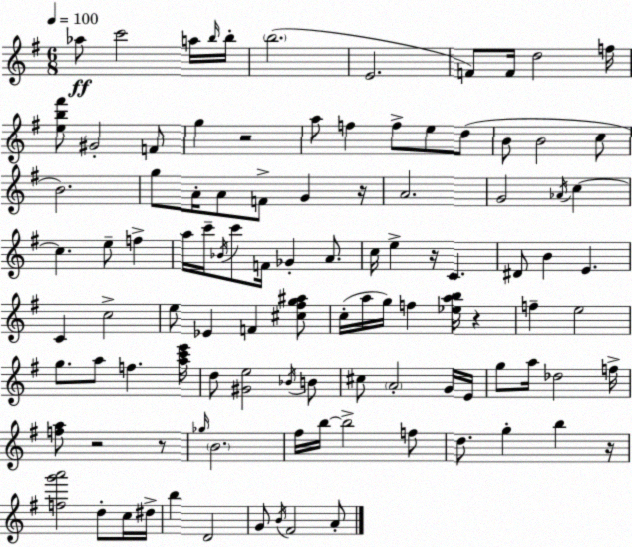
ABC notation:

X:1
T:
M:6/8
L:1/8
Q:1/4=100
K:Em
!ff!_a c'4 =a/2 {b/2} .b/2 | (b6 | E6 | =F) =F/2 d4 =f/2 |
[ebf'] .^G4 =F | g2 z4 | a =f2 !accent!=f e (d | B B4 c |
B6) | g .A/2 A !accent!=F G2 z/2 | A6 | G4 {/_A/2} c2- |
c3 !tenuto!e !accent!=f2 | a/2 !tenuto!c'/2 {/_B/2} c' =F/2 ._G2 A3/2 | c/2 !accent!e2 z/2 C3 | ^D B2 E3 |
C2 !accent!c4 | e _E2 =F2 [^c^fg^a] | (.c/2 a/2 g/2) =f2 [_eab]/2 z2 | !tenuto!=f2 e4 |
g3/2 a =f3 [ac'e']/2 | d [^Ge]4 {/_B/2} =B | ^c .A4 G/2 E/2 | g a/2 _d4 !accent!=f/2 |
[=fa] z4 z | {_g/2} B6 | f/2 b/2- !accent!b4 =f | d3/2 .g2 b2 z/2 |
[=fg'a']4 .d c/2 !accent!^d/2 | b2 D4 | G {/B/2} F4 .A |]